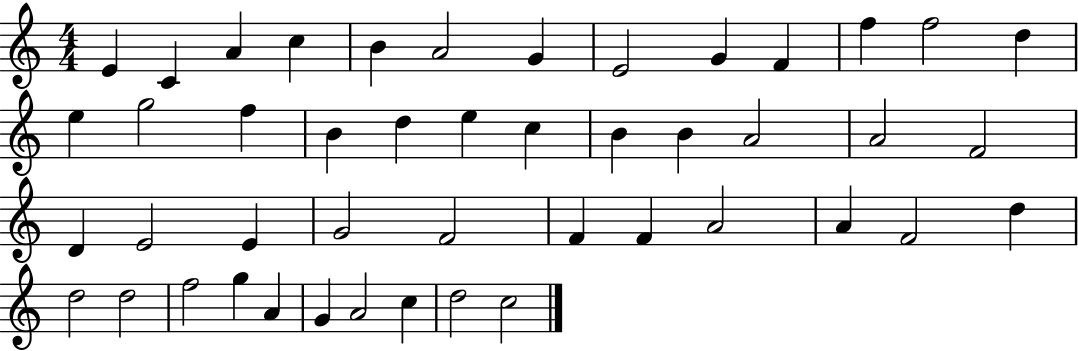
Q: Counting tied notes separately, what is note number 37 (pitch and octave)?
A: D5